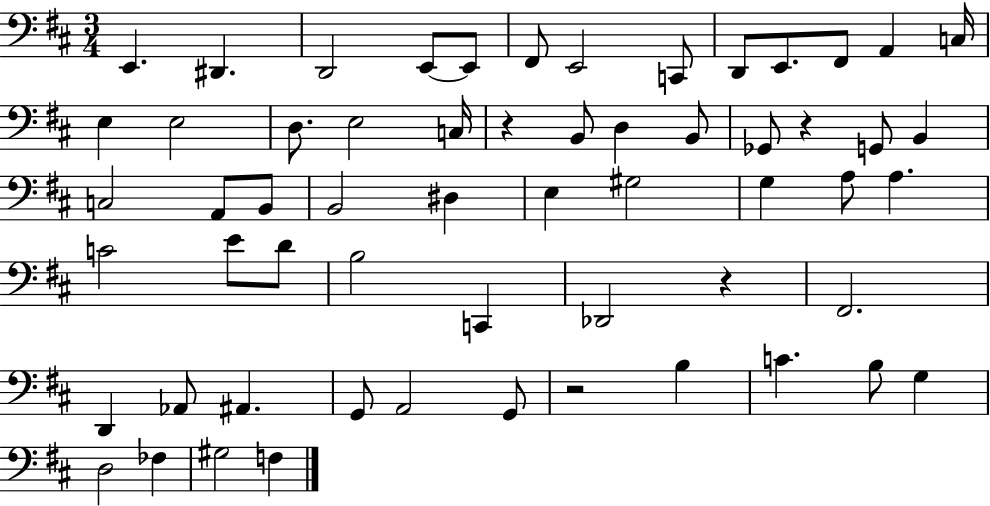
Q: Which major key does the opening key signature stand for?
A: D major